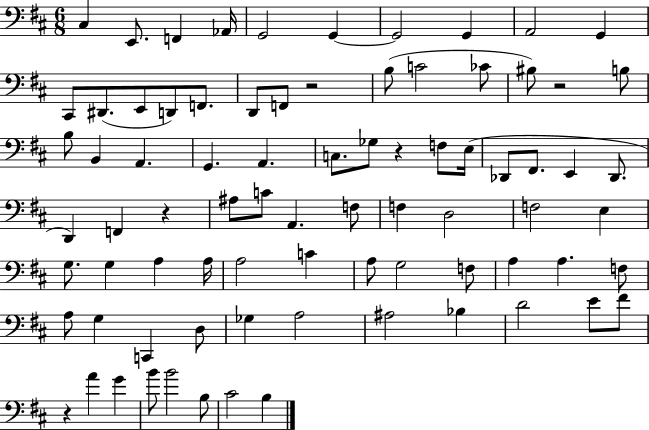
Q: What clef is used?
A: bass